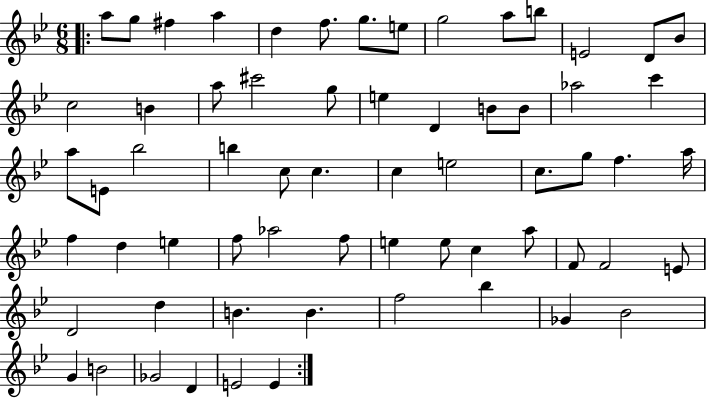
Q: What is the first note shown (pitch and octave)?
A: A5